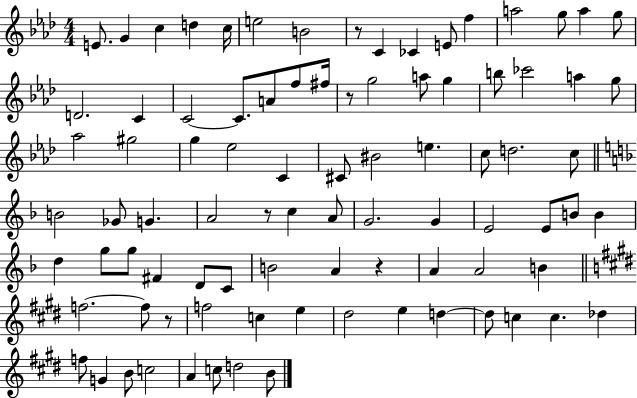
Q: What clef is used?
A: treble